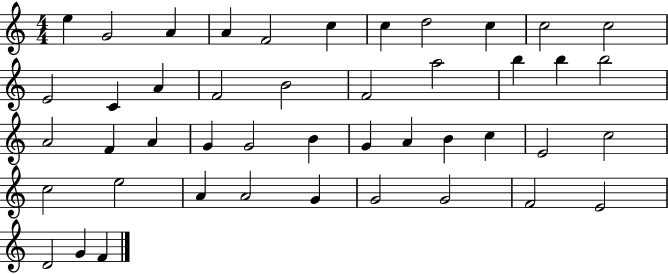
{
  \clef treble
  \numericTimeSignature
  \time 4/4
  \key c \major
  e''4 g'2 a'4 | a'4 f'2 c''4 | c''4 d''2 c''4 | c''2 c''2 | \break e'2 c'4 a'4 | f'2 b'2 | f'2 a''2 | b''4 b''4 b''2 | \break a'2 f'4 a'4 | g'4 g'2 b'4 | g'4 a'4 b'4 c''4 | e'2 c''2 | \break c''2 e''2 | a'4 a'2 g'4 | g'2 g'2 | f'2 e'2 | \break d'2 g'4 f'4 | \bar "|."
}